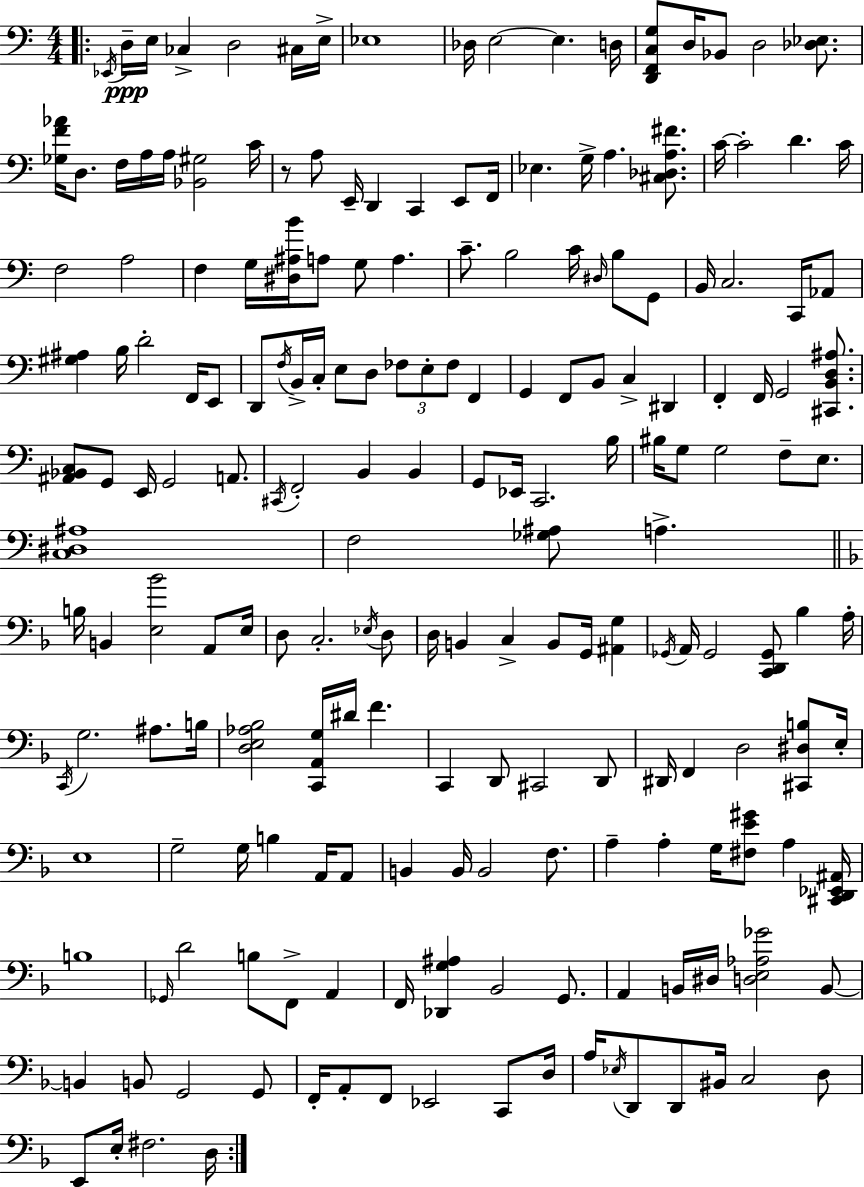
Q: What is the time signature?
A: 4/4